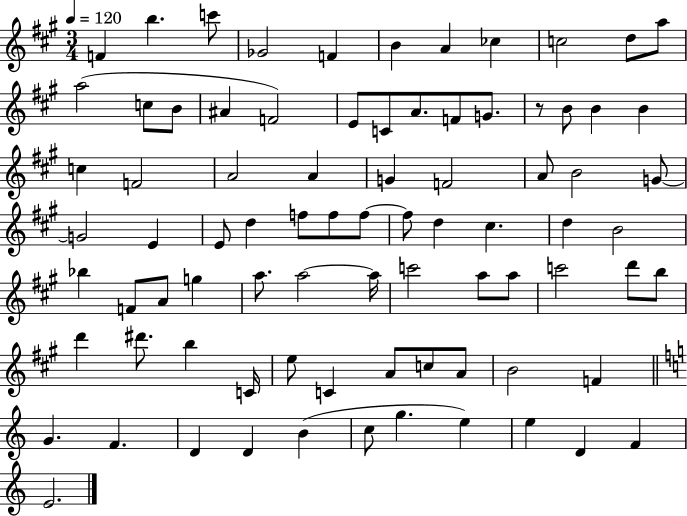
X:1
T:
M:3/4
L:1/8
Q:1/4=120
K:A
=F2 b3 =c' | _G4 =F2 | B2 A2 _c2 | =c4 d a |
(a4 =c B | ^A2 =F4) | E =C A3/2 =F =G3/2 | z B B2 B2 |
=c2 =F4 | A4 A2 | =G2 =F4 | A B4 =G- |
=G4 E2 | E d2 =f =f =f- | =f d2 c3 | d2 B4 |
_b2 =F A =g2 | a3/2 a4- a/2 | =c'4 a a | =c'4 d' b |
d'2 ^d'3/2 b2 =C/2 | e =C2 A =c A | B4 =F2 ||
K:C
G3 F3 | D2 D2 (B2 | c g3 e2) | e2 D2 F2 |
E6 |]